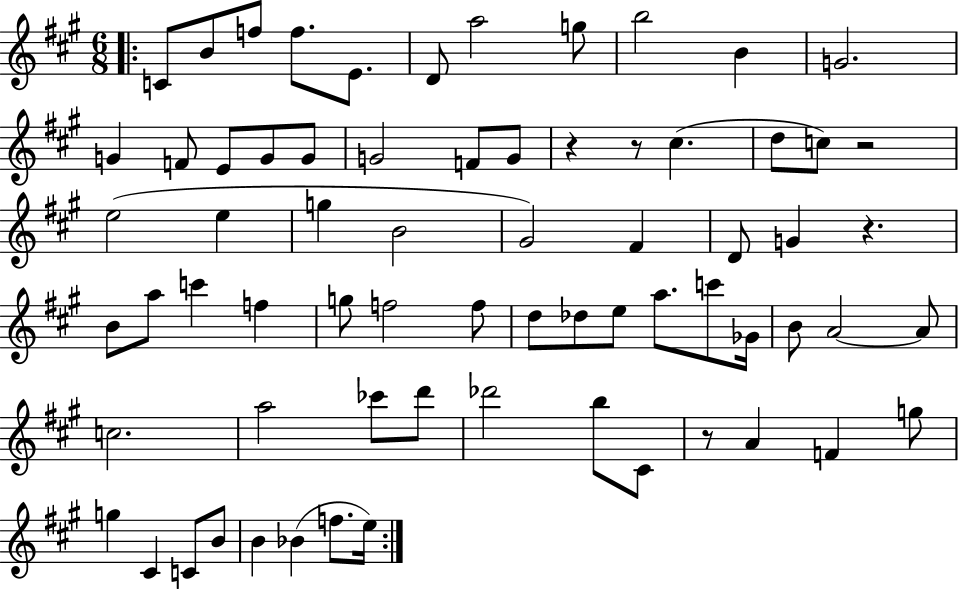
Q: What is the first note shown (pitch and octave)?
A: C4